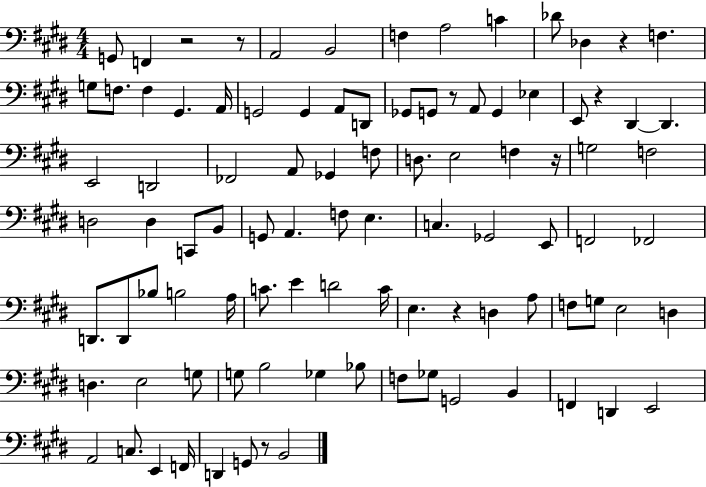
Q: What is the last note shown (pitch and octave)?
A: B2